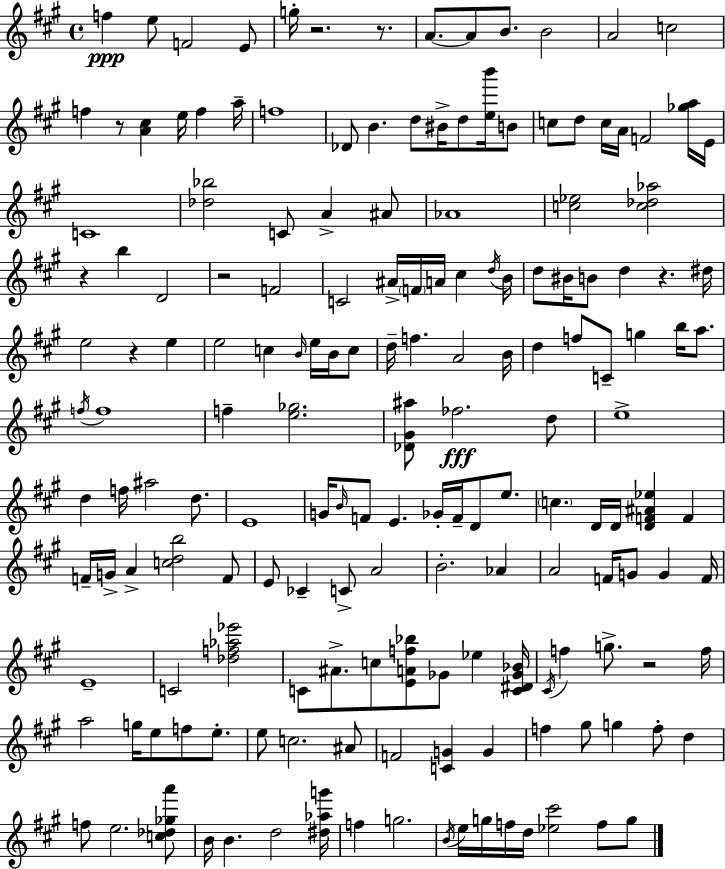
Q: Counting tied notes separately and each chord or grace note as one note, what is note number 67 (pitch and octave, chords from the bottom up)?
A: D5